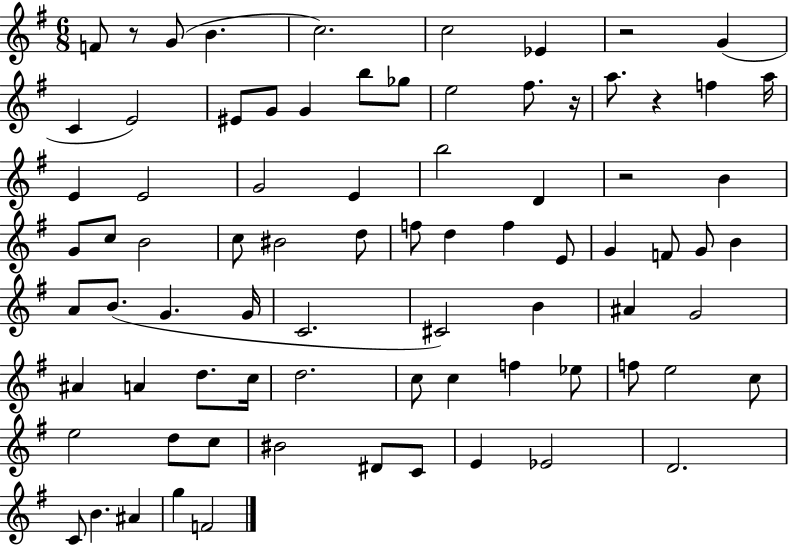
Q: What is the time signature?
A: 6/8